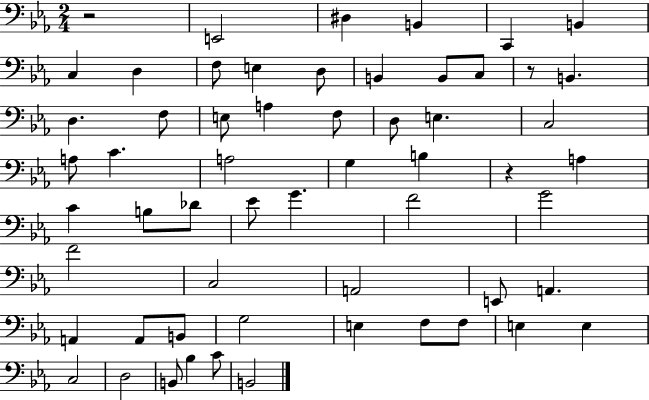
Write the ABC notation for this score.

X:1
T:
M:2/4
L:1/8
K:Eb clef=bass
z4 | =E,,4 | ^D,2 =B,,2 | C,,2 =B,,2 |
C,2 D,2 | F, =E,2 D, | =B,,2 =B,, C, | z =B,,3 |
D,3 F, | =E, =A,2 F, | D, =E,3 | C,4 |
=A, C3 | =A,4 | G,2 =B,2 | z2 =A,2 |
C2 =B, _D | E G3 | F4 | G4 |
F4 | C,4 | =A,,4 | =E,, =A,,3 |
=A,,2 =A,, =B,, | G,4 | =E,2 F, F, | =E,2 =E,2 |
C,4 | D,4 | =B,, _B,2 C | =B,,4 |]